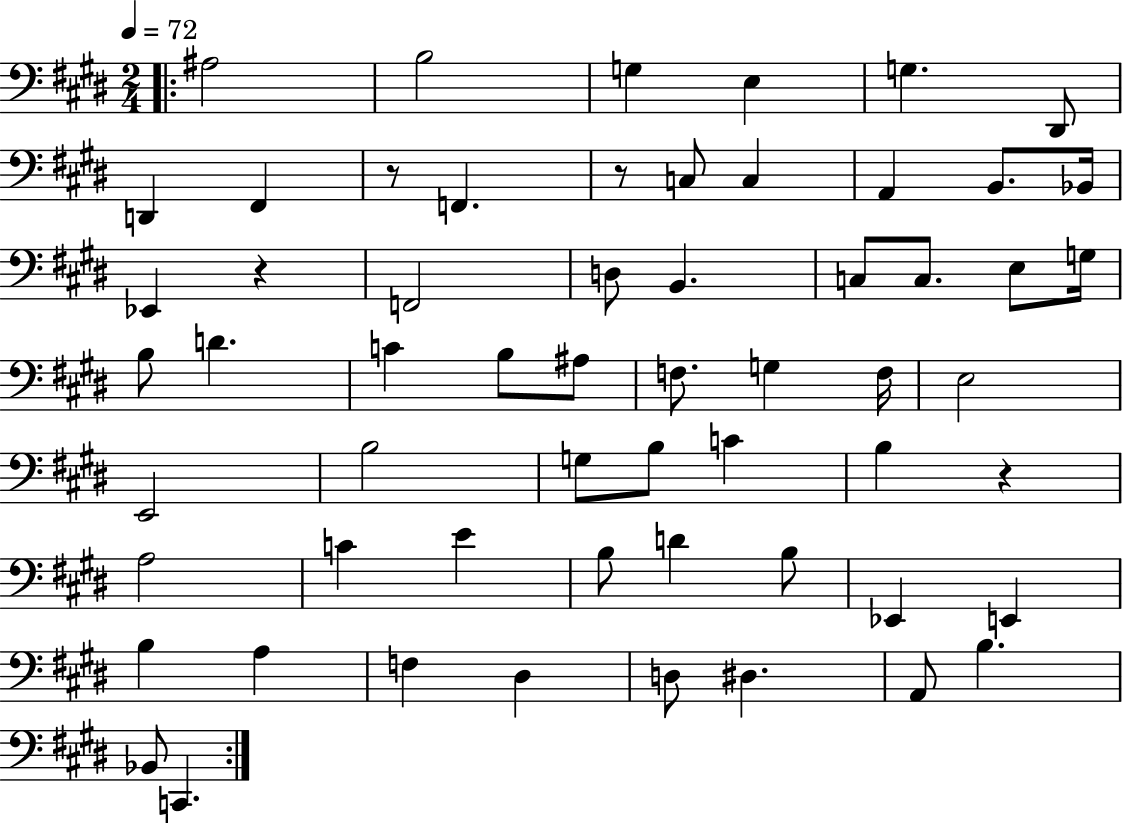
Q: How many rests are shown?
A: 4